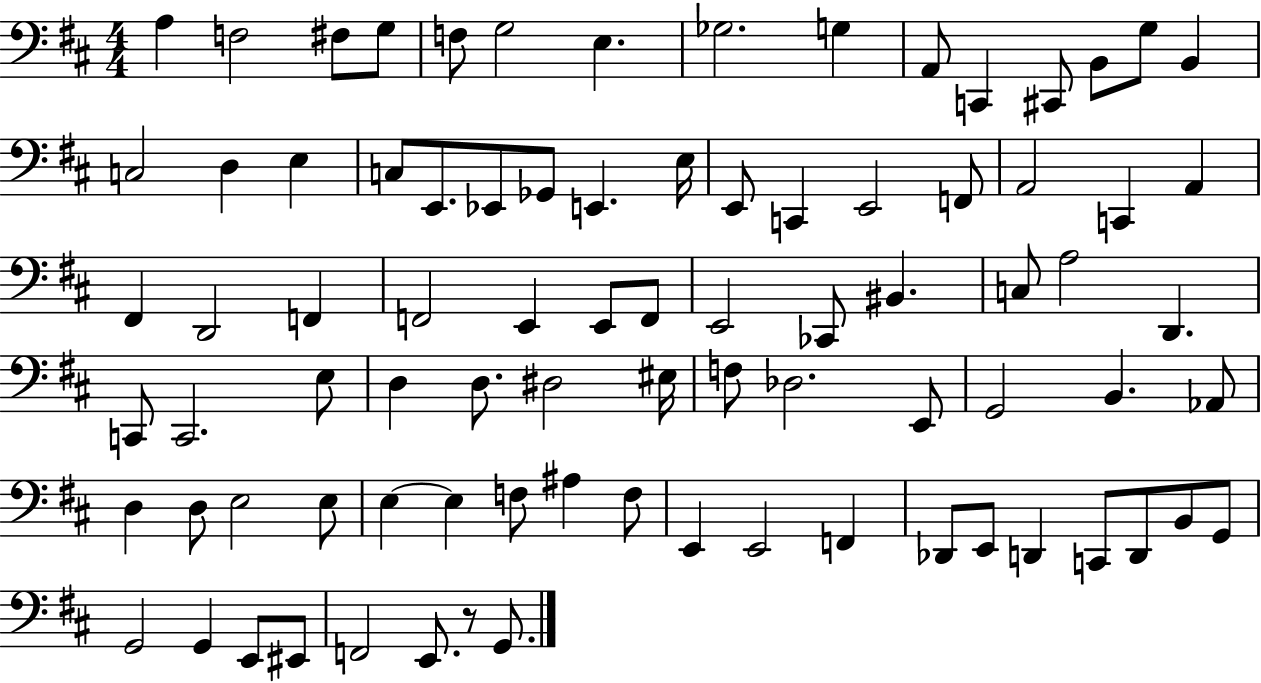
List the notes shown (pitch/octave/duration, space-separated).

A3/q F3/h F#3/e G3/e F3/e G3/h E3/q. Gb3/h. G3/q A2/e C2/q C#2/e B2/e G3/e B2/q C3/h D3/q E3/q C3/e E2/e. Eb2/e Gb2/e E2/q. E3/s E2/e C2/q E2/h F2/e A2/h C2/q A2/q F#2/q D2/h F2/q F2/h E2/q E2/e F2/e E2/h Cb2/e B#2/q. C3/e A3/h D2/q. C2/e C2/h. E3/e D3/q D3/e. D#3/h E#3/s F3/e Db3/h. E2/e G2/h B2/q. Ab2/e D3/q D3/e E3/h E3/e E3/q E3/q F3/e A#3/q F3/e E2/q E2/h F2/q Db2/e E2/e D2/q C2/e D2/e B2/e G2/e G2/h G2/q E2/e E#2/e F2/h E2/e. R/e G2/e.